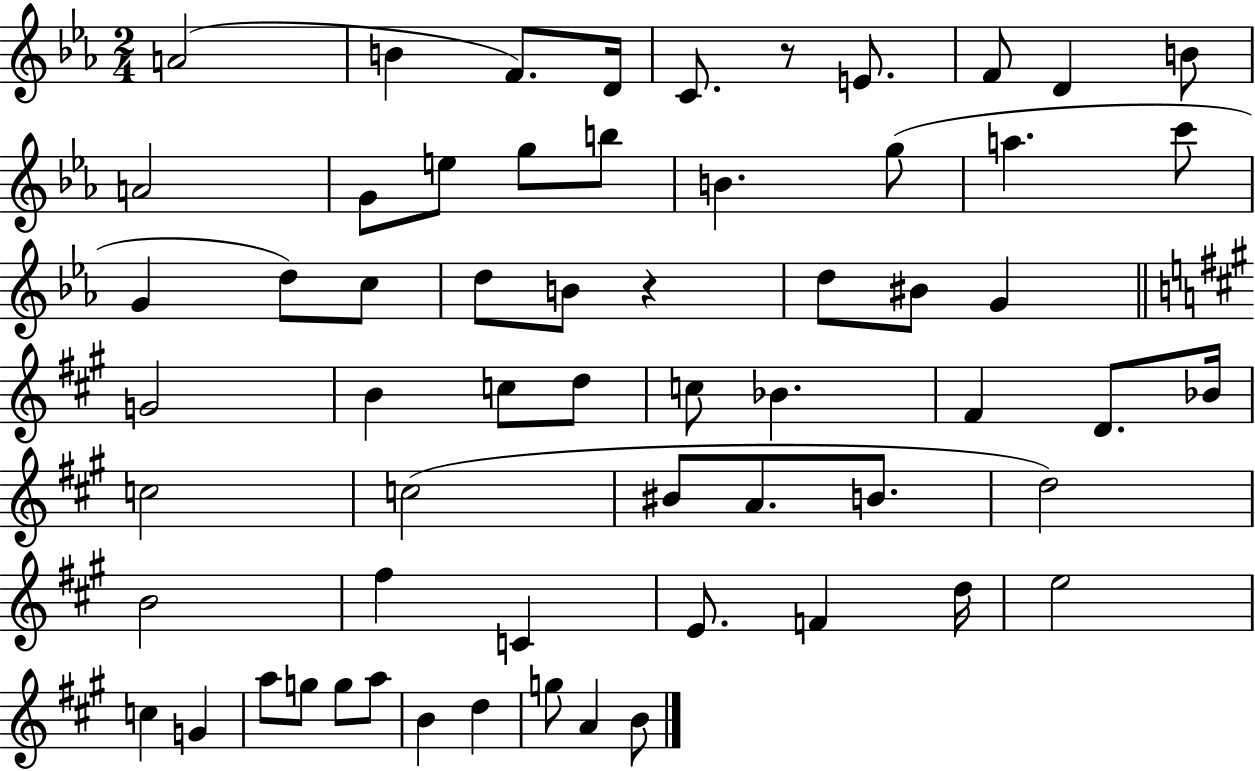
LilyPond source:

{
  \clef treble
  \numericTimeSignature
  \time 2/4
  \key ees \major
  a'2( | b'4 f'8.) d'16 | c'8. r8 e'8. | f'8 d'4 b'8 | \break a'2 | g'8 e''8 g''8 b''8 | b'4. g''8( | a''4. c'''8 | \break g'4 d''8) c''8 | d''8 b'8 r4 | d''8 bis'8 g'4 | \bar "||" \break \key a \major g'2 | b'4 c''8 d''8 | c''8 bes'4. | fis'4 d'8. bes'16 | \break c''2 | c''2( | bis'8 a'8. b'8. | d''2) | \break b'2 | fis''4 c'4 | e'8. f'4 d''16 | e''2 | \break c''4 g'4 | a''8 g''8 g''8 a''8 | b'4 d''4 | g''8 a'4 b'8 | \break \bar "|."
}